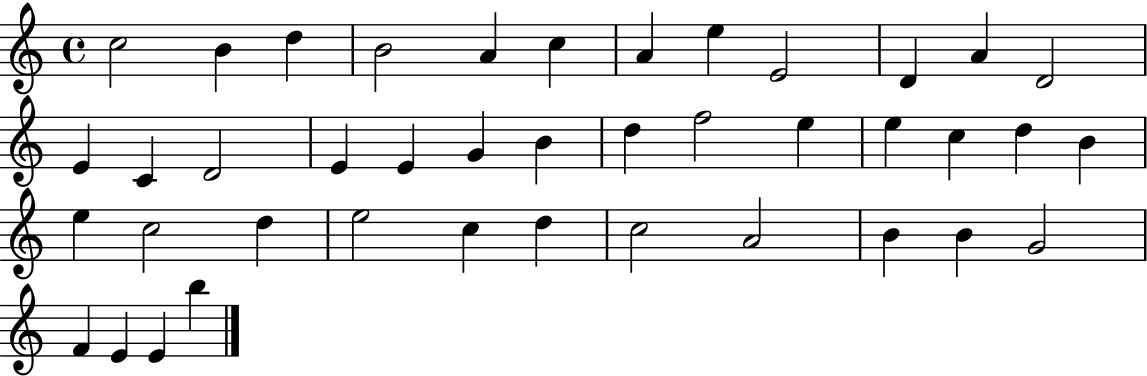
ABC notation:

X:1
T:
M:C
L:1/8
K:C
c4 B2 d2 | B4 A2 c2 | A2 e2 E4 | D2 A2 D4 |
E2 C2 D4 | E2 E2 G2 B2 | d2 f4 e2 | e2 c2 d2 B2 |
e2 c4 d2 | e4 c2 d2 | c4 A4 | B2 B2 G4 |
F2 E2 E2 b2 |]